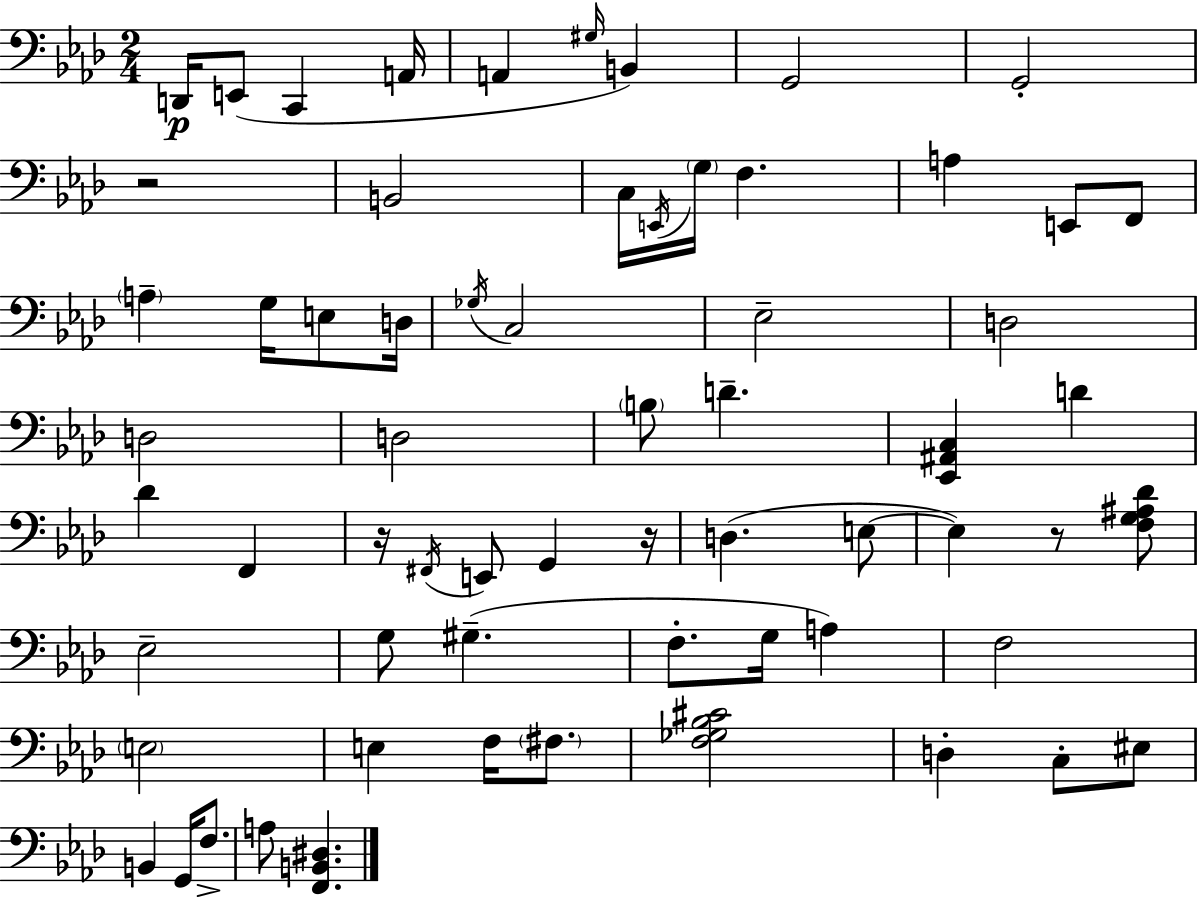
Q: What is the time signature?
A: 2/4